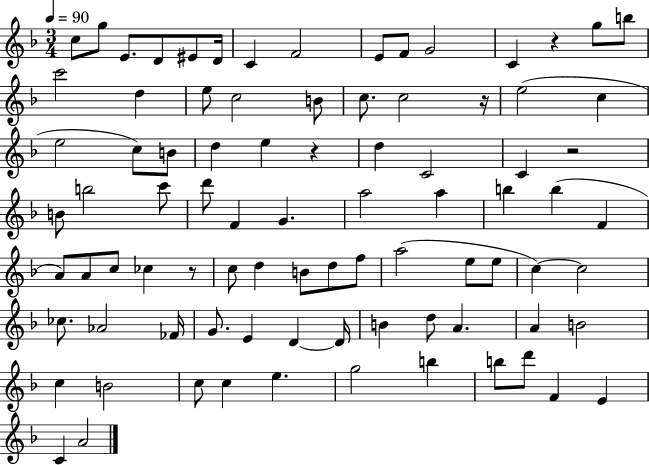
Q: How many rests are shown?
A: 5